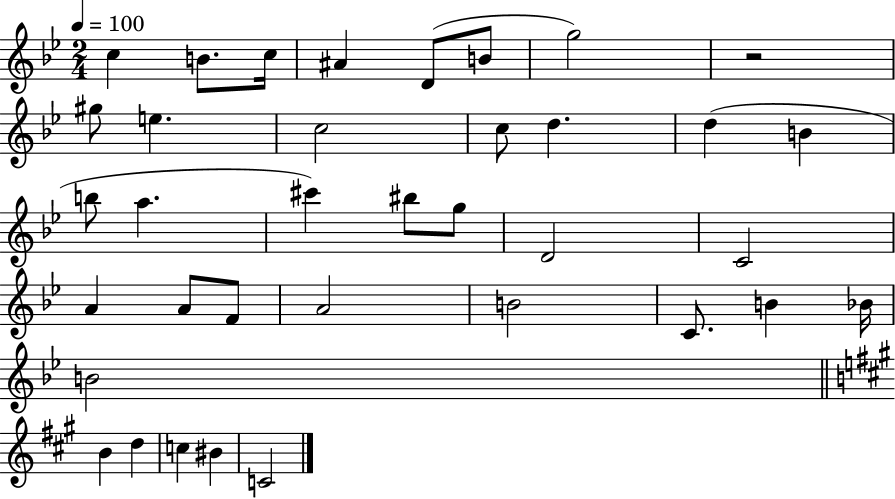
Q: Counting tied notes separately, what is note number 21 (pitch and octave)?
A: C4